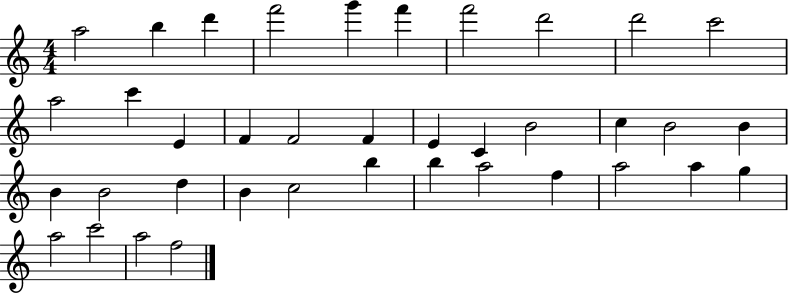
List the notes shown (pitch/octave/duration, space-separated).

A5/h B5/q D6/q F6/h G6/q F6/q F6/h D6/h D6/h C6/h A5/h C6/q E4/q F4/q F4/h F4/q E4/q C4/q B4/h C5/q B4/h B4/q B4/q B4/h D5/q B4/q C5/h B5/q B5/q A5/h F5/q A5/h A5/q G5/q A5/h C6/h A5/h F5/h